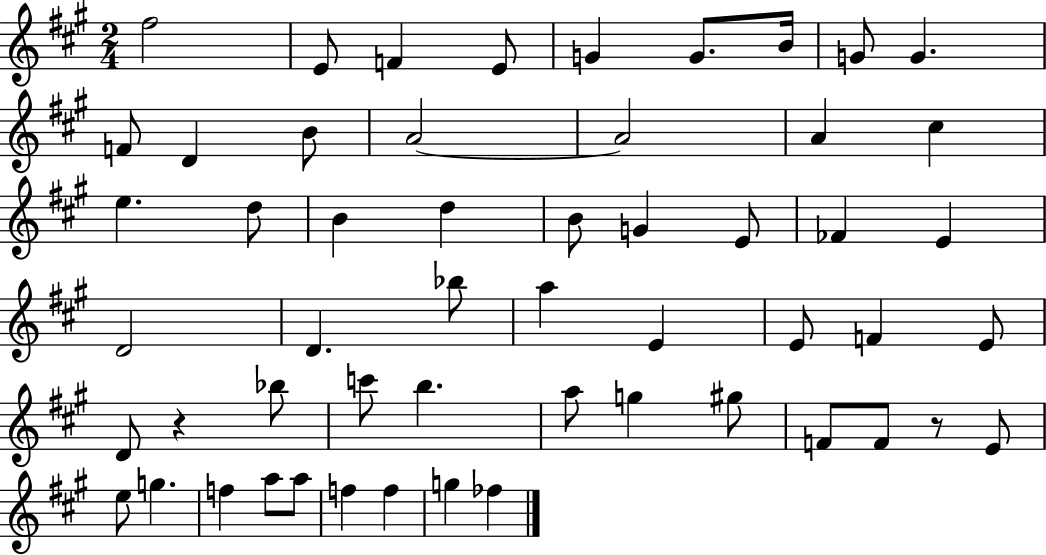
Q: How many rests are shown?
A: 2